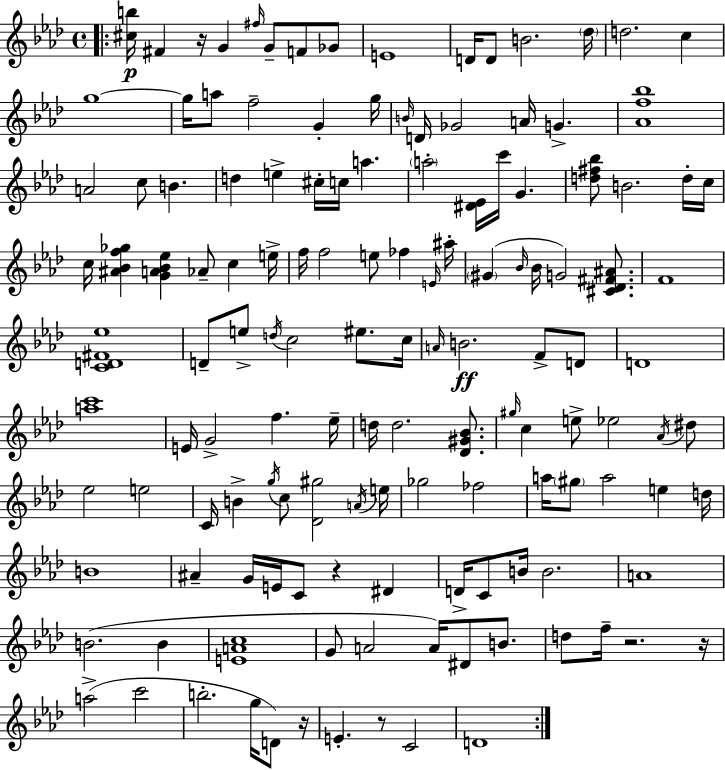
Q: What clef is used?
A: treble